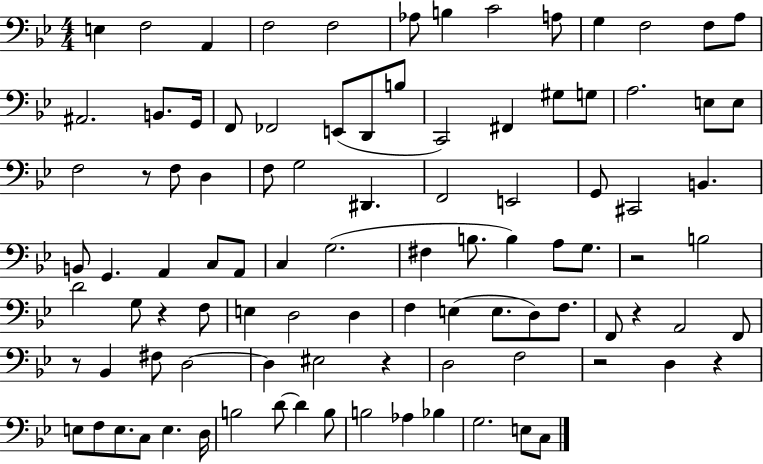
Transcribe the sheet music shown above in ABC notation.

X:1
T:
M:4/4
L:1/8
K:Bb clef=bass
=E,2 F,4 A,,2 | F,4 F,4 | _A, =B,2 C4 =A, | G,2 F,4 F, A, |
^A,,6 =B,,3/2 G,,/2 | F,, _F,,4 (=E,, D,, =B, | C,,4) ^F,,2 ^G, =G, | A,6 =E, =E, |
F,4 z F, D,2 | F, G,4 ^D,,3 | F,,4 =E,,4 | G,, ^C,,4 =B,,3 |
=B,, G,,3 A,,2 C, A,, | C,2 (G,6 | ^F,2 =B,3/2 =B,2) A, G,3/2 | z4 =B,4 |
D4 G, z2 F, | =E,2 D,4 D,2 | F,2 (=E,2 =E,3/2 D,) F,3/2 | F,, z2 A,,4 F,, |
z B,,2 ^F, D,4- | D,2 ^E,4 z2 | D,4 F,4 | z4 D,2 z2 |
=E, F, =E,3/2 C, =E,3 D,/2 | =B,4 D- D2 =B, | =B,4 _A,2 _B,2 | G,6 =E, C, |]